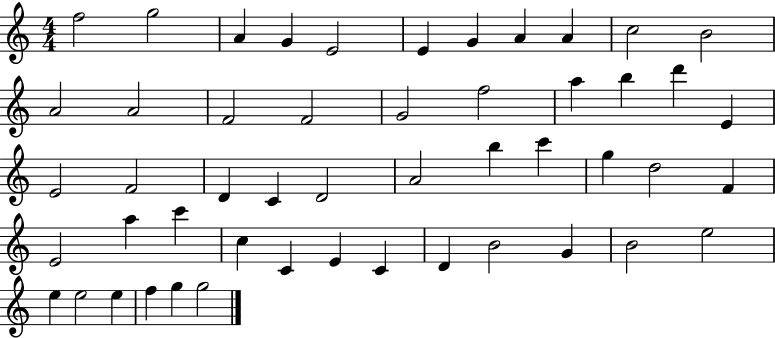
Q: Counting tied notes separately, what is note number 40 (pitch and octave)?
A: D4